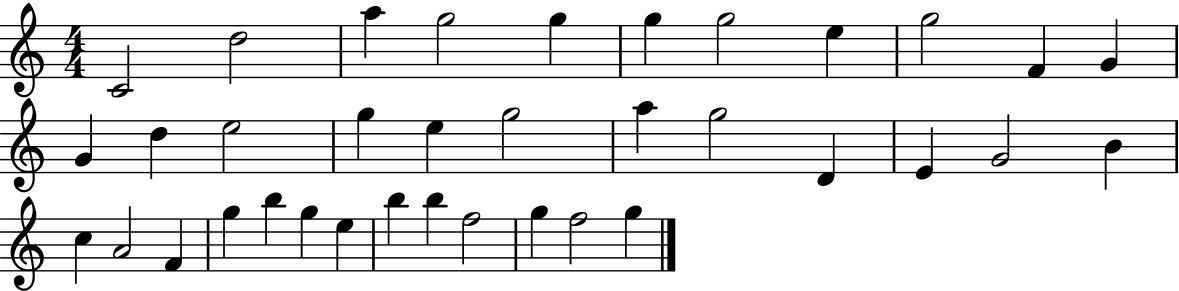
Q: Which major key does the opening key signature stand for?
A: C major